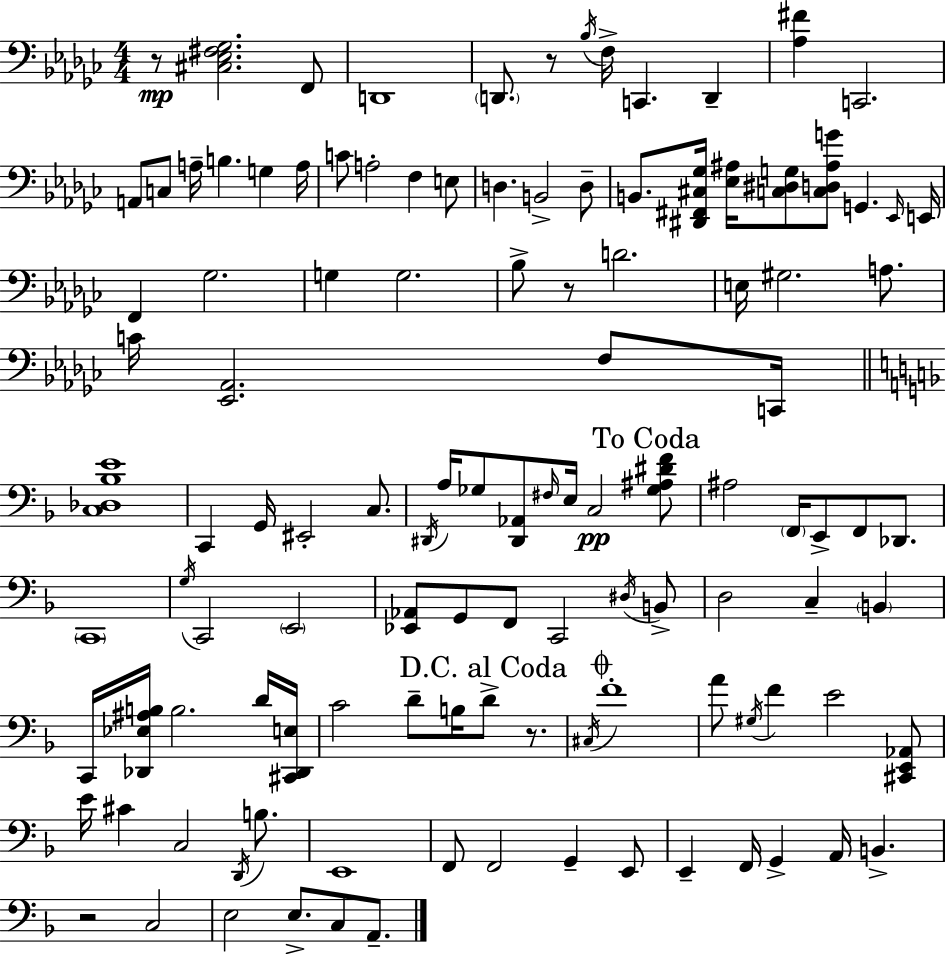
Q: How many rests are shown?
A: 5